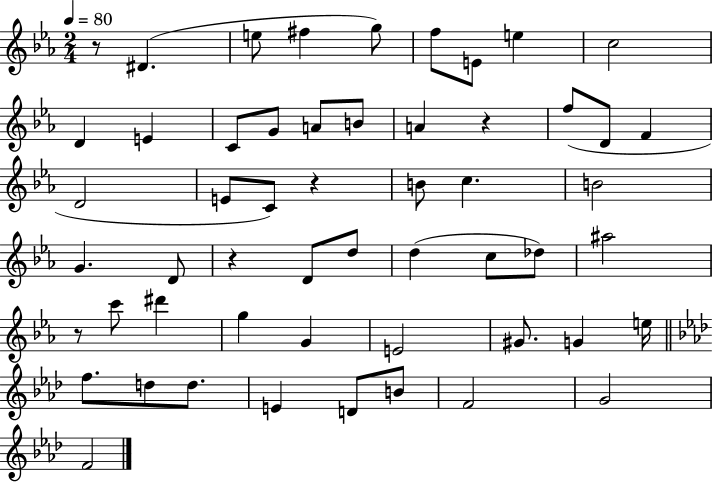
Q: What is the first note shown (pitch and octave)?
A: D#4